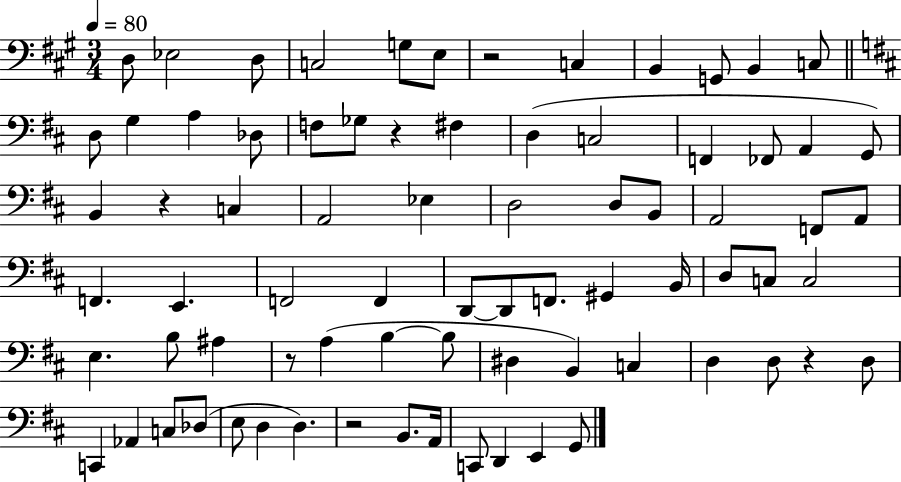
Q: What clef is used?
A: bass